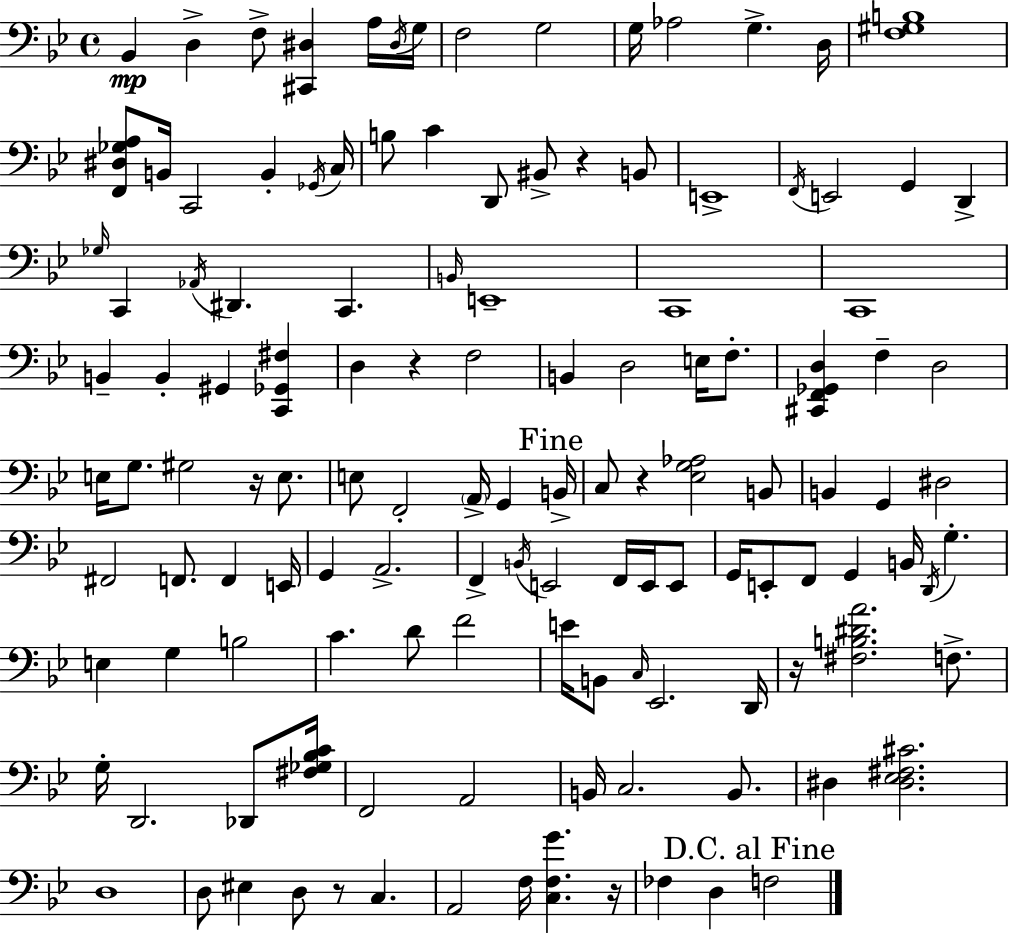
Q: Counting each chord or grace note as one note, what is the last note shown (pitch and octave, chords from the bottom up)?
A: F3